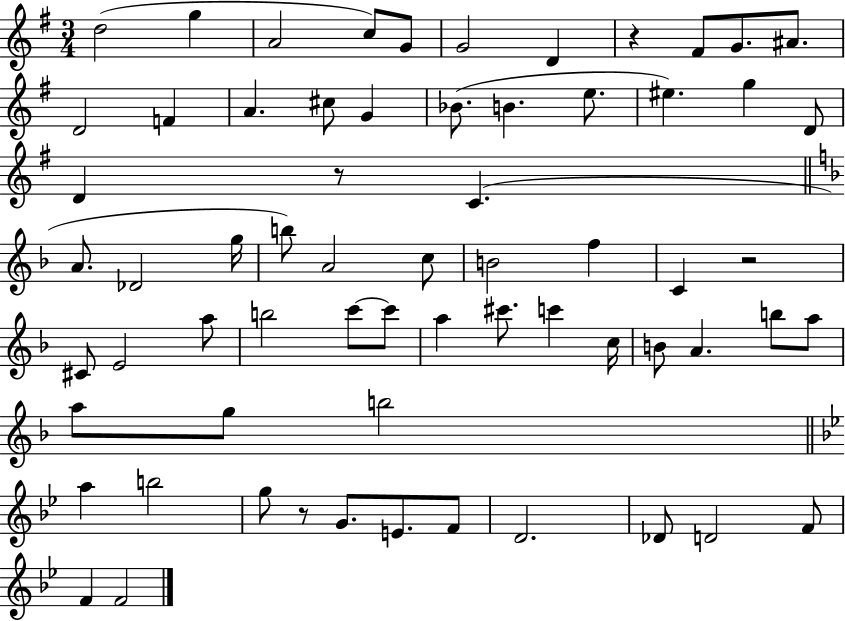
D5/h G5/q A4/h C5/e G4/e G4/h D4/q R/q F#4/e G4/e. A#4/e. D4/h F4/q A4/q. C#5/e G4/q Bb4/e. B4/q. E5/e. E#5/q. G5/q D4/e D4/q R/e C4/q. A4/e. Db4/h G5/s B5/e A4/h C5/e B4/h F5/q C4/q R/h C#4/e E4/h A5/e B5/h C6/e C6/e A5/q C#6/e. C6/q C5/s B4/e A4/q. B5/e A5/e A5/e G5/e B5/h A5/q B5/h G5/e R/e G4/e. E4/e. F4/e D4/h. Db4/e D4/h F4/e F4/q F4/h